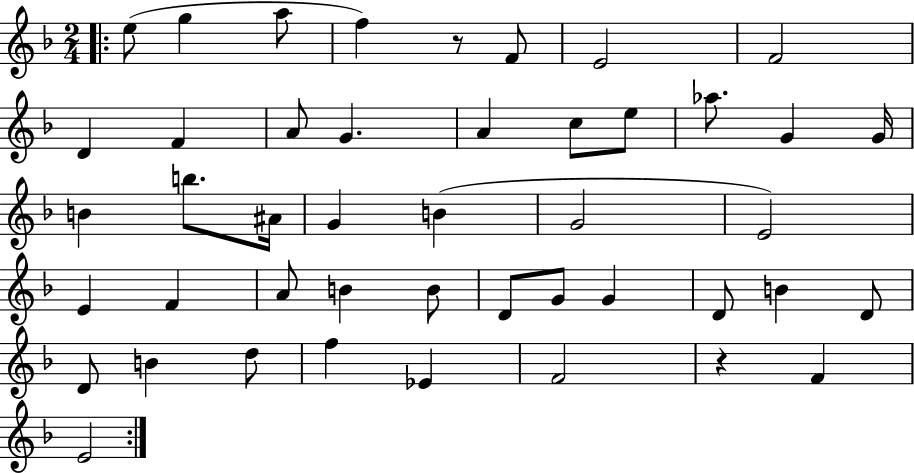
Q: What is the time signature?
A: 2/4